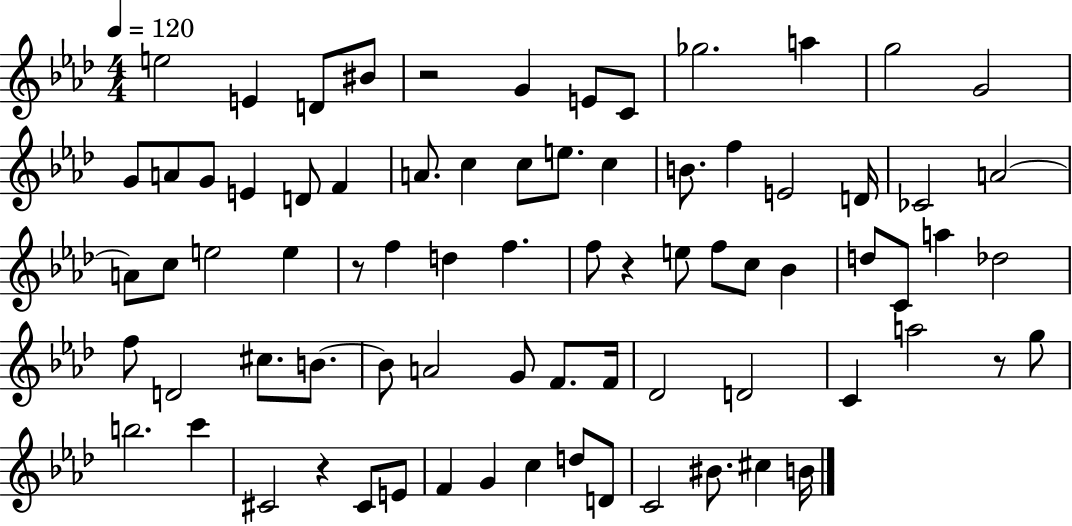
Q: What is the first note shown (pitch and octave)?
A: E5